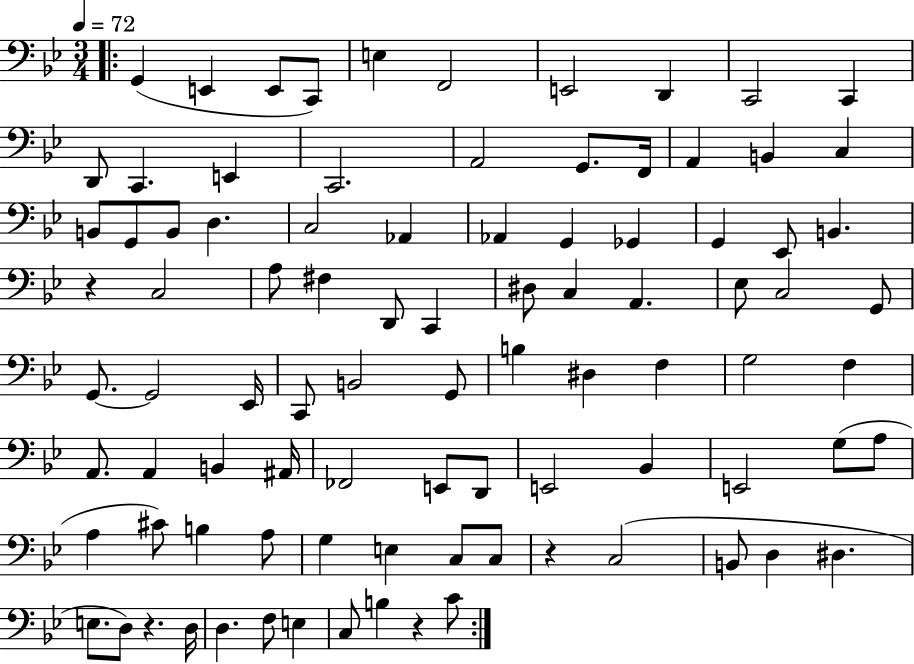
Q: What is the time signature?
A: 3/4